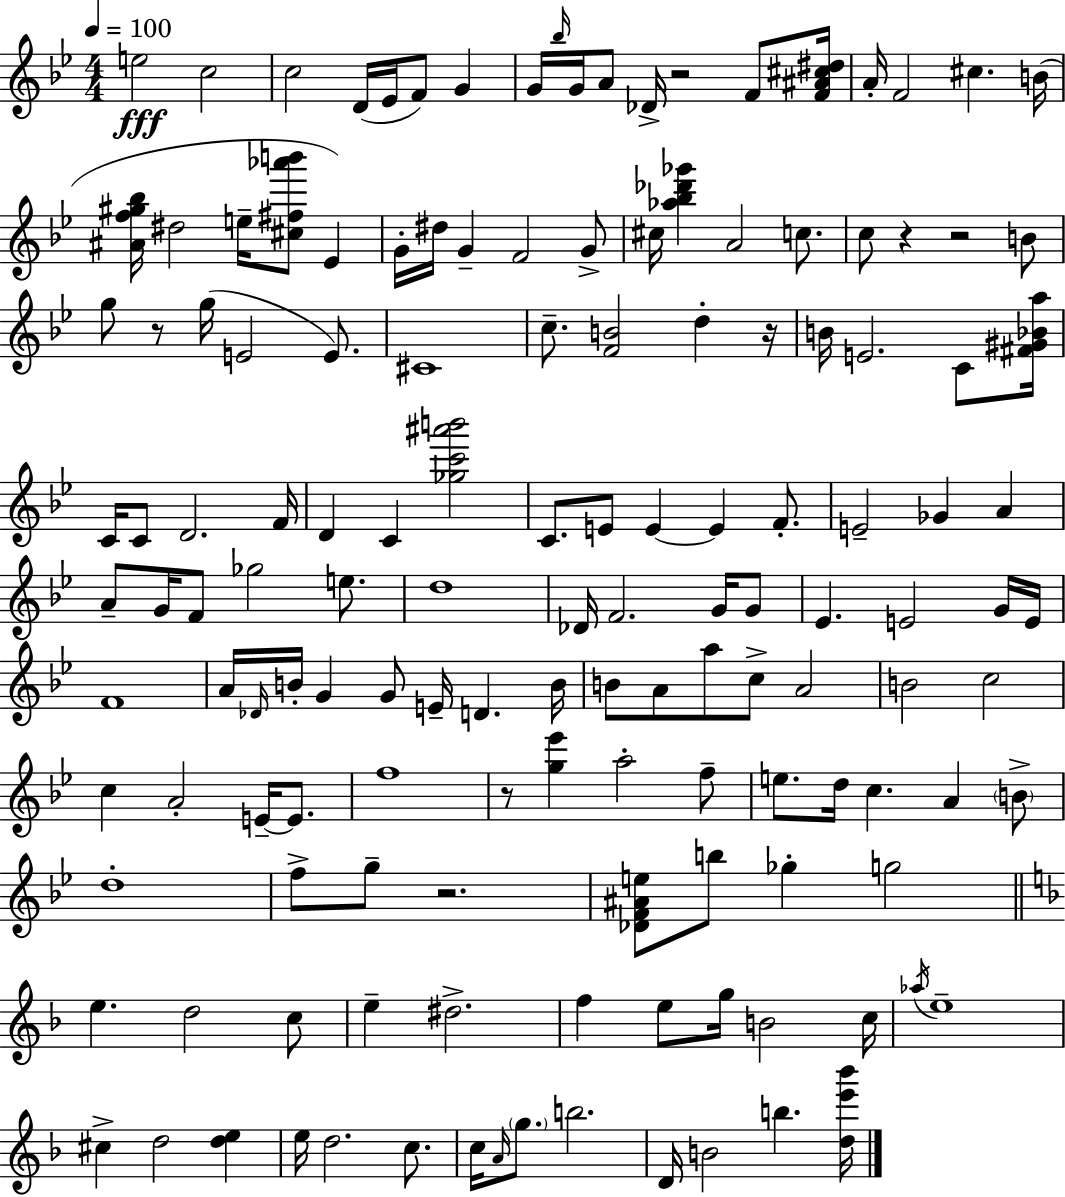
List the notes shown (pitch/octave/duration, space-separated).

E5/h C5/h C5/h D4/s Eb4/s F4/e G4/q G4/s {Bb5/s} G4/s A4/e Db4/s R/h F4/e [F4,A#4,C#5,D#5]/s A4/s F4/h C#5/q. B4/s [A#4,F5,G#5,Bb5]/s D#5/h E5/s [C#5,F#5,Ab6,B6]/e Eb4/q G4/s D#5/s G4/q F4/h G4/e C#5/s [Ab5,Bb5,Db6,Gb6]/q A4/h C5/e. C5/e R/q R/h B4/e G5/e R/e G5/s E4/h E4/e. C#4/w C5/e. [F4,B4]/h D5/q R/s B4/s E4/h. C4/e [F#4,G#4,Bb4,A5]/s C4/s C4/e D4/h. F4/s D4/q C4/q [Gb5,C6,A#6,B6]/h C4/e. E4/e E4/q E4/q F4/e. E4/h Gb4/q A4/q A4/e G4/s F4/e Gb5/h E5/e. D5/w Db4/s F4/h. G4/s G4/e Eb4/q. E4/h G4/s E4/s F4/w A4/s {Db4/s} B4/s G4/q G4/e E4/s D4/q. B4/s B4/e A4/e A5/e C5/e A4/h B4/h C5/h C5/q A4/h E4/s E4/e. F5/w R/e [G5,Eb6]/q A5/h F5/e E5/e. D5/s C5/q. A4/q B4/e D5/w F5/e G5/e R/h. [Db4,F4,A#4,E5]/e B5/e Gb5/q G5/h E5/q. D5/h C5/e E5/q D#5/h. F5/q E5/e G5/s B4/h C5/s {Ab5/s} E5/w C#5/q D5/h [D5,E5]/q E5/s D5/h. C5/e. C5/s {A4/s} G5/e. B5/h. D4/s B4/h B5/q. [D5,E6,Bb6]/s